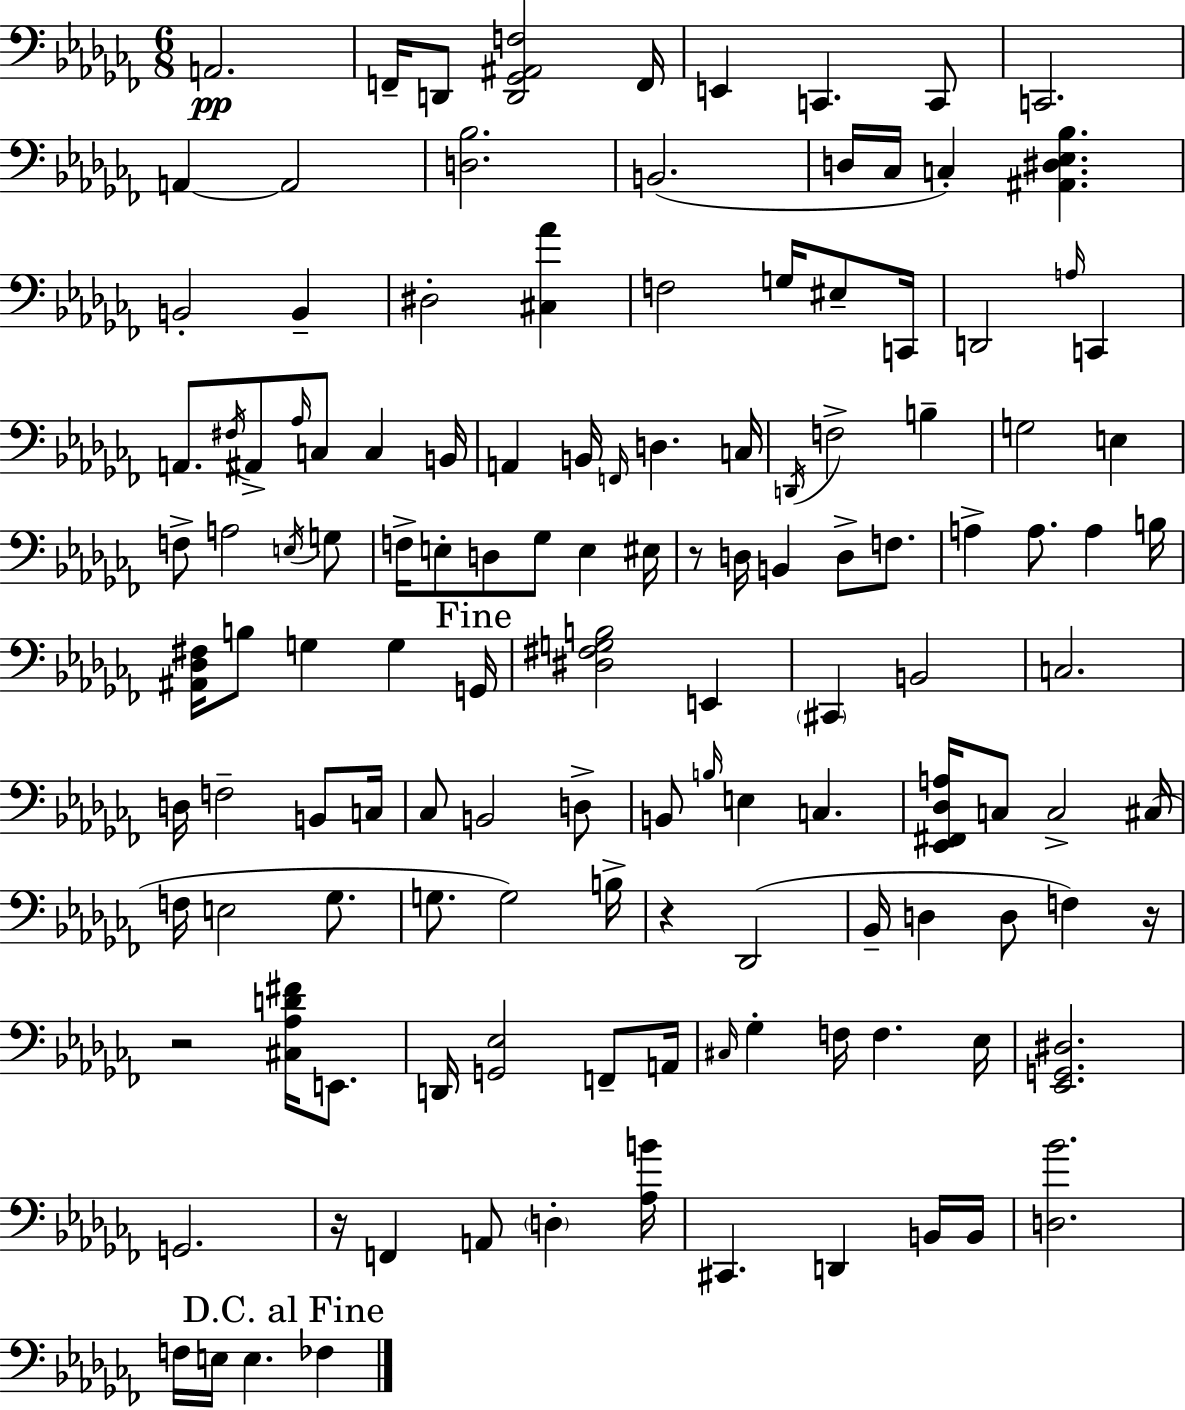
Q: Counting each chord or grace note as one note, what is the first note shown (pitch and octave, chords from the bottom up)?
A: A2